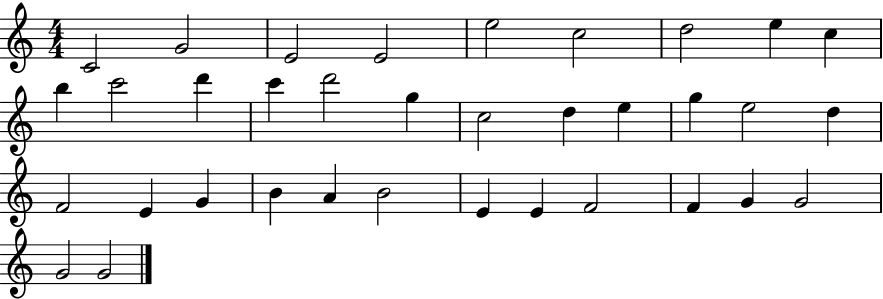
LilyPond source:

{
  \clef treble
  \numericTimeSignature
  \time 4/4
  \key c \major
  c'2 g'2 | e'2 e'2 | e''2 c''2 | d''2 e''4 c''4 | \break b''4 c'''2 d'''4 | c'''4 d'''2 g''4 | c''2 d''4 e''4 | g''4 e''2 d''4 | \break f'2 e'4 g'4 | b'4 a'4 b'2 | e'4 e'4 f'2 | f'4 g'4 g'2 | \break g'2 g'2 | \bar "|."
}